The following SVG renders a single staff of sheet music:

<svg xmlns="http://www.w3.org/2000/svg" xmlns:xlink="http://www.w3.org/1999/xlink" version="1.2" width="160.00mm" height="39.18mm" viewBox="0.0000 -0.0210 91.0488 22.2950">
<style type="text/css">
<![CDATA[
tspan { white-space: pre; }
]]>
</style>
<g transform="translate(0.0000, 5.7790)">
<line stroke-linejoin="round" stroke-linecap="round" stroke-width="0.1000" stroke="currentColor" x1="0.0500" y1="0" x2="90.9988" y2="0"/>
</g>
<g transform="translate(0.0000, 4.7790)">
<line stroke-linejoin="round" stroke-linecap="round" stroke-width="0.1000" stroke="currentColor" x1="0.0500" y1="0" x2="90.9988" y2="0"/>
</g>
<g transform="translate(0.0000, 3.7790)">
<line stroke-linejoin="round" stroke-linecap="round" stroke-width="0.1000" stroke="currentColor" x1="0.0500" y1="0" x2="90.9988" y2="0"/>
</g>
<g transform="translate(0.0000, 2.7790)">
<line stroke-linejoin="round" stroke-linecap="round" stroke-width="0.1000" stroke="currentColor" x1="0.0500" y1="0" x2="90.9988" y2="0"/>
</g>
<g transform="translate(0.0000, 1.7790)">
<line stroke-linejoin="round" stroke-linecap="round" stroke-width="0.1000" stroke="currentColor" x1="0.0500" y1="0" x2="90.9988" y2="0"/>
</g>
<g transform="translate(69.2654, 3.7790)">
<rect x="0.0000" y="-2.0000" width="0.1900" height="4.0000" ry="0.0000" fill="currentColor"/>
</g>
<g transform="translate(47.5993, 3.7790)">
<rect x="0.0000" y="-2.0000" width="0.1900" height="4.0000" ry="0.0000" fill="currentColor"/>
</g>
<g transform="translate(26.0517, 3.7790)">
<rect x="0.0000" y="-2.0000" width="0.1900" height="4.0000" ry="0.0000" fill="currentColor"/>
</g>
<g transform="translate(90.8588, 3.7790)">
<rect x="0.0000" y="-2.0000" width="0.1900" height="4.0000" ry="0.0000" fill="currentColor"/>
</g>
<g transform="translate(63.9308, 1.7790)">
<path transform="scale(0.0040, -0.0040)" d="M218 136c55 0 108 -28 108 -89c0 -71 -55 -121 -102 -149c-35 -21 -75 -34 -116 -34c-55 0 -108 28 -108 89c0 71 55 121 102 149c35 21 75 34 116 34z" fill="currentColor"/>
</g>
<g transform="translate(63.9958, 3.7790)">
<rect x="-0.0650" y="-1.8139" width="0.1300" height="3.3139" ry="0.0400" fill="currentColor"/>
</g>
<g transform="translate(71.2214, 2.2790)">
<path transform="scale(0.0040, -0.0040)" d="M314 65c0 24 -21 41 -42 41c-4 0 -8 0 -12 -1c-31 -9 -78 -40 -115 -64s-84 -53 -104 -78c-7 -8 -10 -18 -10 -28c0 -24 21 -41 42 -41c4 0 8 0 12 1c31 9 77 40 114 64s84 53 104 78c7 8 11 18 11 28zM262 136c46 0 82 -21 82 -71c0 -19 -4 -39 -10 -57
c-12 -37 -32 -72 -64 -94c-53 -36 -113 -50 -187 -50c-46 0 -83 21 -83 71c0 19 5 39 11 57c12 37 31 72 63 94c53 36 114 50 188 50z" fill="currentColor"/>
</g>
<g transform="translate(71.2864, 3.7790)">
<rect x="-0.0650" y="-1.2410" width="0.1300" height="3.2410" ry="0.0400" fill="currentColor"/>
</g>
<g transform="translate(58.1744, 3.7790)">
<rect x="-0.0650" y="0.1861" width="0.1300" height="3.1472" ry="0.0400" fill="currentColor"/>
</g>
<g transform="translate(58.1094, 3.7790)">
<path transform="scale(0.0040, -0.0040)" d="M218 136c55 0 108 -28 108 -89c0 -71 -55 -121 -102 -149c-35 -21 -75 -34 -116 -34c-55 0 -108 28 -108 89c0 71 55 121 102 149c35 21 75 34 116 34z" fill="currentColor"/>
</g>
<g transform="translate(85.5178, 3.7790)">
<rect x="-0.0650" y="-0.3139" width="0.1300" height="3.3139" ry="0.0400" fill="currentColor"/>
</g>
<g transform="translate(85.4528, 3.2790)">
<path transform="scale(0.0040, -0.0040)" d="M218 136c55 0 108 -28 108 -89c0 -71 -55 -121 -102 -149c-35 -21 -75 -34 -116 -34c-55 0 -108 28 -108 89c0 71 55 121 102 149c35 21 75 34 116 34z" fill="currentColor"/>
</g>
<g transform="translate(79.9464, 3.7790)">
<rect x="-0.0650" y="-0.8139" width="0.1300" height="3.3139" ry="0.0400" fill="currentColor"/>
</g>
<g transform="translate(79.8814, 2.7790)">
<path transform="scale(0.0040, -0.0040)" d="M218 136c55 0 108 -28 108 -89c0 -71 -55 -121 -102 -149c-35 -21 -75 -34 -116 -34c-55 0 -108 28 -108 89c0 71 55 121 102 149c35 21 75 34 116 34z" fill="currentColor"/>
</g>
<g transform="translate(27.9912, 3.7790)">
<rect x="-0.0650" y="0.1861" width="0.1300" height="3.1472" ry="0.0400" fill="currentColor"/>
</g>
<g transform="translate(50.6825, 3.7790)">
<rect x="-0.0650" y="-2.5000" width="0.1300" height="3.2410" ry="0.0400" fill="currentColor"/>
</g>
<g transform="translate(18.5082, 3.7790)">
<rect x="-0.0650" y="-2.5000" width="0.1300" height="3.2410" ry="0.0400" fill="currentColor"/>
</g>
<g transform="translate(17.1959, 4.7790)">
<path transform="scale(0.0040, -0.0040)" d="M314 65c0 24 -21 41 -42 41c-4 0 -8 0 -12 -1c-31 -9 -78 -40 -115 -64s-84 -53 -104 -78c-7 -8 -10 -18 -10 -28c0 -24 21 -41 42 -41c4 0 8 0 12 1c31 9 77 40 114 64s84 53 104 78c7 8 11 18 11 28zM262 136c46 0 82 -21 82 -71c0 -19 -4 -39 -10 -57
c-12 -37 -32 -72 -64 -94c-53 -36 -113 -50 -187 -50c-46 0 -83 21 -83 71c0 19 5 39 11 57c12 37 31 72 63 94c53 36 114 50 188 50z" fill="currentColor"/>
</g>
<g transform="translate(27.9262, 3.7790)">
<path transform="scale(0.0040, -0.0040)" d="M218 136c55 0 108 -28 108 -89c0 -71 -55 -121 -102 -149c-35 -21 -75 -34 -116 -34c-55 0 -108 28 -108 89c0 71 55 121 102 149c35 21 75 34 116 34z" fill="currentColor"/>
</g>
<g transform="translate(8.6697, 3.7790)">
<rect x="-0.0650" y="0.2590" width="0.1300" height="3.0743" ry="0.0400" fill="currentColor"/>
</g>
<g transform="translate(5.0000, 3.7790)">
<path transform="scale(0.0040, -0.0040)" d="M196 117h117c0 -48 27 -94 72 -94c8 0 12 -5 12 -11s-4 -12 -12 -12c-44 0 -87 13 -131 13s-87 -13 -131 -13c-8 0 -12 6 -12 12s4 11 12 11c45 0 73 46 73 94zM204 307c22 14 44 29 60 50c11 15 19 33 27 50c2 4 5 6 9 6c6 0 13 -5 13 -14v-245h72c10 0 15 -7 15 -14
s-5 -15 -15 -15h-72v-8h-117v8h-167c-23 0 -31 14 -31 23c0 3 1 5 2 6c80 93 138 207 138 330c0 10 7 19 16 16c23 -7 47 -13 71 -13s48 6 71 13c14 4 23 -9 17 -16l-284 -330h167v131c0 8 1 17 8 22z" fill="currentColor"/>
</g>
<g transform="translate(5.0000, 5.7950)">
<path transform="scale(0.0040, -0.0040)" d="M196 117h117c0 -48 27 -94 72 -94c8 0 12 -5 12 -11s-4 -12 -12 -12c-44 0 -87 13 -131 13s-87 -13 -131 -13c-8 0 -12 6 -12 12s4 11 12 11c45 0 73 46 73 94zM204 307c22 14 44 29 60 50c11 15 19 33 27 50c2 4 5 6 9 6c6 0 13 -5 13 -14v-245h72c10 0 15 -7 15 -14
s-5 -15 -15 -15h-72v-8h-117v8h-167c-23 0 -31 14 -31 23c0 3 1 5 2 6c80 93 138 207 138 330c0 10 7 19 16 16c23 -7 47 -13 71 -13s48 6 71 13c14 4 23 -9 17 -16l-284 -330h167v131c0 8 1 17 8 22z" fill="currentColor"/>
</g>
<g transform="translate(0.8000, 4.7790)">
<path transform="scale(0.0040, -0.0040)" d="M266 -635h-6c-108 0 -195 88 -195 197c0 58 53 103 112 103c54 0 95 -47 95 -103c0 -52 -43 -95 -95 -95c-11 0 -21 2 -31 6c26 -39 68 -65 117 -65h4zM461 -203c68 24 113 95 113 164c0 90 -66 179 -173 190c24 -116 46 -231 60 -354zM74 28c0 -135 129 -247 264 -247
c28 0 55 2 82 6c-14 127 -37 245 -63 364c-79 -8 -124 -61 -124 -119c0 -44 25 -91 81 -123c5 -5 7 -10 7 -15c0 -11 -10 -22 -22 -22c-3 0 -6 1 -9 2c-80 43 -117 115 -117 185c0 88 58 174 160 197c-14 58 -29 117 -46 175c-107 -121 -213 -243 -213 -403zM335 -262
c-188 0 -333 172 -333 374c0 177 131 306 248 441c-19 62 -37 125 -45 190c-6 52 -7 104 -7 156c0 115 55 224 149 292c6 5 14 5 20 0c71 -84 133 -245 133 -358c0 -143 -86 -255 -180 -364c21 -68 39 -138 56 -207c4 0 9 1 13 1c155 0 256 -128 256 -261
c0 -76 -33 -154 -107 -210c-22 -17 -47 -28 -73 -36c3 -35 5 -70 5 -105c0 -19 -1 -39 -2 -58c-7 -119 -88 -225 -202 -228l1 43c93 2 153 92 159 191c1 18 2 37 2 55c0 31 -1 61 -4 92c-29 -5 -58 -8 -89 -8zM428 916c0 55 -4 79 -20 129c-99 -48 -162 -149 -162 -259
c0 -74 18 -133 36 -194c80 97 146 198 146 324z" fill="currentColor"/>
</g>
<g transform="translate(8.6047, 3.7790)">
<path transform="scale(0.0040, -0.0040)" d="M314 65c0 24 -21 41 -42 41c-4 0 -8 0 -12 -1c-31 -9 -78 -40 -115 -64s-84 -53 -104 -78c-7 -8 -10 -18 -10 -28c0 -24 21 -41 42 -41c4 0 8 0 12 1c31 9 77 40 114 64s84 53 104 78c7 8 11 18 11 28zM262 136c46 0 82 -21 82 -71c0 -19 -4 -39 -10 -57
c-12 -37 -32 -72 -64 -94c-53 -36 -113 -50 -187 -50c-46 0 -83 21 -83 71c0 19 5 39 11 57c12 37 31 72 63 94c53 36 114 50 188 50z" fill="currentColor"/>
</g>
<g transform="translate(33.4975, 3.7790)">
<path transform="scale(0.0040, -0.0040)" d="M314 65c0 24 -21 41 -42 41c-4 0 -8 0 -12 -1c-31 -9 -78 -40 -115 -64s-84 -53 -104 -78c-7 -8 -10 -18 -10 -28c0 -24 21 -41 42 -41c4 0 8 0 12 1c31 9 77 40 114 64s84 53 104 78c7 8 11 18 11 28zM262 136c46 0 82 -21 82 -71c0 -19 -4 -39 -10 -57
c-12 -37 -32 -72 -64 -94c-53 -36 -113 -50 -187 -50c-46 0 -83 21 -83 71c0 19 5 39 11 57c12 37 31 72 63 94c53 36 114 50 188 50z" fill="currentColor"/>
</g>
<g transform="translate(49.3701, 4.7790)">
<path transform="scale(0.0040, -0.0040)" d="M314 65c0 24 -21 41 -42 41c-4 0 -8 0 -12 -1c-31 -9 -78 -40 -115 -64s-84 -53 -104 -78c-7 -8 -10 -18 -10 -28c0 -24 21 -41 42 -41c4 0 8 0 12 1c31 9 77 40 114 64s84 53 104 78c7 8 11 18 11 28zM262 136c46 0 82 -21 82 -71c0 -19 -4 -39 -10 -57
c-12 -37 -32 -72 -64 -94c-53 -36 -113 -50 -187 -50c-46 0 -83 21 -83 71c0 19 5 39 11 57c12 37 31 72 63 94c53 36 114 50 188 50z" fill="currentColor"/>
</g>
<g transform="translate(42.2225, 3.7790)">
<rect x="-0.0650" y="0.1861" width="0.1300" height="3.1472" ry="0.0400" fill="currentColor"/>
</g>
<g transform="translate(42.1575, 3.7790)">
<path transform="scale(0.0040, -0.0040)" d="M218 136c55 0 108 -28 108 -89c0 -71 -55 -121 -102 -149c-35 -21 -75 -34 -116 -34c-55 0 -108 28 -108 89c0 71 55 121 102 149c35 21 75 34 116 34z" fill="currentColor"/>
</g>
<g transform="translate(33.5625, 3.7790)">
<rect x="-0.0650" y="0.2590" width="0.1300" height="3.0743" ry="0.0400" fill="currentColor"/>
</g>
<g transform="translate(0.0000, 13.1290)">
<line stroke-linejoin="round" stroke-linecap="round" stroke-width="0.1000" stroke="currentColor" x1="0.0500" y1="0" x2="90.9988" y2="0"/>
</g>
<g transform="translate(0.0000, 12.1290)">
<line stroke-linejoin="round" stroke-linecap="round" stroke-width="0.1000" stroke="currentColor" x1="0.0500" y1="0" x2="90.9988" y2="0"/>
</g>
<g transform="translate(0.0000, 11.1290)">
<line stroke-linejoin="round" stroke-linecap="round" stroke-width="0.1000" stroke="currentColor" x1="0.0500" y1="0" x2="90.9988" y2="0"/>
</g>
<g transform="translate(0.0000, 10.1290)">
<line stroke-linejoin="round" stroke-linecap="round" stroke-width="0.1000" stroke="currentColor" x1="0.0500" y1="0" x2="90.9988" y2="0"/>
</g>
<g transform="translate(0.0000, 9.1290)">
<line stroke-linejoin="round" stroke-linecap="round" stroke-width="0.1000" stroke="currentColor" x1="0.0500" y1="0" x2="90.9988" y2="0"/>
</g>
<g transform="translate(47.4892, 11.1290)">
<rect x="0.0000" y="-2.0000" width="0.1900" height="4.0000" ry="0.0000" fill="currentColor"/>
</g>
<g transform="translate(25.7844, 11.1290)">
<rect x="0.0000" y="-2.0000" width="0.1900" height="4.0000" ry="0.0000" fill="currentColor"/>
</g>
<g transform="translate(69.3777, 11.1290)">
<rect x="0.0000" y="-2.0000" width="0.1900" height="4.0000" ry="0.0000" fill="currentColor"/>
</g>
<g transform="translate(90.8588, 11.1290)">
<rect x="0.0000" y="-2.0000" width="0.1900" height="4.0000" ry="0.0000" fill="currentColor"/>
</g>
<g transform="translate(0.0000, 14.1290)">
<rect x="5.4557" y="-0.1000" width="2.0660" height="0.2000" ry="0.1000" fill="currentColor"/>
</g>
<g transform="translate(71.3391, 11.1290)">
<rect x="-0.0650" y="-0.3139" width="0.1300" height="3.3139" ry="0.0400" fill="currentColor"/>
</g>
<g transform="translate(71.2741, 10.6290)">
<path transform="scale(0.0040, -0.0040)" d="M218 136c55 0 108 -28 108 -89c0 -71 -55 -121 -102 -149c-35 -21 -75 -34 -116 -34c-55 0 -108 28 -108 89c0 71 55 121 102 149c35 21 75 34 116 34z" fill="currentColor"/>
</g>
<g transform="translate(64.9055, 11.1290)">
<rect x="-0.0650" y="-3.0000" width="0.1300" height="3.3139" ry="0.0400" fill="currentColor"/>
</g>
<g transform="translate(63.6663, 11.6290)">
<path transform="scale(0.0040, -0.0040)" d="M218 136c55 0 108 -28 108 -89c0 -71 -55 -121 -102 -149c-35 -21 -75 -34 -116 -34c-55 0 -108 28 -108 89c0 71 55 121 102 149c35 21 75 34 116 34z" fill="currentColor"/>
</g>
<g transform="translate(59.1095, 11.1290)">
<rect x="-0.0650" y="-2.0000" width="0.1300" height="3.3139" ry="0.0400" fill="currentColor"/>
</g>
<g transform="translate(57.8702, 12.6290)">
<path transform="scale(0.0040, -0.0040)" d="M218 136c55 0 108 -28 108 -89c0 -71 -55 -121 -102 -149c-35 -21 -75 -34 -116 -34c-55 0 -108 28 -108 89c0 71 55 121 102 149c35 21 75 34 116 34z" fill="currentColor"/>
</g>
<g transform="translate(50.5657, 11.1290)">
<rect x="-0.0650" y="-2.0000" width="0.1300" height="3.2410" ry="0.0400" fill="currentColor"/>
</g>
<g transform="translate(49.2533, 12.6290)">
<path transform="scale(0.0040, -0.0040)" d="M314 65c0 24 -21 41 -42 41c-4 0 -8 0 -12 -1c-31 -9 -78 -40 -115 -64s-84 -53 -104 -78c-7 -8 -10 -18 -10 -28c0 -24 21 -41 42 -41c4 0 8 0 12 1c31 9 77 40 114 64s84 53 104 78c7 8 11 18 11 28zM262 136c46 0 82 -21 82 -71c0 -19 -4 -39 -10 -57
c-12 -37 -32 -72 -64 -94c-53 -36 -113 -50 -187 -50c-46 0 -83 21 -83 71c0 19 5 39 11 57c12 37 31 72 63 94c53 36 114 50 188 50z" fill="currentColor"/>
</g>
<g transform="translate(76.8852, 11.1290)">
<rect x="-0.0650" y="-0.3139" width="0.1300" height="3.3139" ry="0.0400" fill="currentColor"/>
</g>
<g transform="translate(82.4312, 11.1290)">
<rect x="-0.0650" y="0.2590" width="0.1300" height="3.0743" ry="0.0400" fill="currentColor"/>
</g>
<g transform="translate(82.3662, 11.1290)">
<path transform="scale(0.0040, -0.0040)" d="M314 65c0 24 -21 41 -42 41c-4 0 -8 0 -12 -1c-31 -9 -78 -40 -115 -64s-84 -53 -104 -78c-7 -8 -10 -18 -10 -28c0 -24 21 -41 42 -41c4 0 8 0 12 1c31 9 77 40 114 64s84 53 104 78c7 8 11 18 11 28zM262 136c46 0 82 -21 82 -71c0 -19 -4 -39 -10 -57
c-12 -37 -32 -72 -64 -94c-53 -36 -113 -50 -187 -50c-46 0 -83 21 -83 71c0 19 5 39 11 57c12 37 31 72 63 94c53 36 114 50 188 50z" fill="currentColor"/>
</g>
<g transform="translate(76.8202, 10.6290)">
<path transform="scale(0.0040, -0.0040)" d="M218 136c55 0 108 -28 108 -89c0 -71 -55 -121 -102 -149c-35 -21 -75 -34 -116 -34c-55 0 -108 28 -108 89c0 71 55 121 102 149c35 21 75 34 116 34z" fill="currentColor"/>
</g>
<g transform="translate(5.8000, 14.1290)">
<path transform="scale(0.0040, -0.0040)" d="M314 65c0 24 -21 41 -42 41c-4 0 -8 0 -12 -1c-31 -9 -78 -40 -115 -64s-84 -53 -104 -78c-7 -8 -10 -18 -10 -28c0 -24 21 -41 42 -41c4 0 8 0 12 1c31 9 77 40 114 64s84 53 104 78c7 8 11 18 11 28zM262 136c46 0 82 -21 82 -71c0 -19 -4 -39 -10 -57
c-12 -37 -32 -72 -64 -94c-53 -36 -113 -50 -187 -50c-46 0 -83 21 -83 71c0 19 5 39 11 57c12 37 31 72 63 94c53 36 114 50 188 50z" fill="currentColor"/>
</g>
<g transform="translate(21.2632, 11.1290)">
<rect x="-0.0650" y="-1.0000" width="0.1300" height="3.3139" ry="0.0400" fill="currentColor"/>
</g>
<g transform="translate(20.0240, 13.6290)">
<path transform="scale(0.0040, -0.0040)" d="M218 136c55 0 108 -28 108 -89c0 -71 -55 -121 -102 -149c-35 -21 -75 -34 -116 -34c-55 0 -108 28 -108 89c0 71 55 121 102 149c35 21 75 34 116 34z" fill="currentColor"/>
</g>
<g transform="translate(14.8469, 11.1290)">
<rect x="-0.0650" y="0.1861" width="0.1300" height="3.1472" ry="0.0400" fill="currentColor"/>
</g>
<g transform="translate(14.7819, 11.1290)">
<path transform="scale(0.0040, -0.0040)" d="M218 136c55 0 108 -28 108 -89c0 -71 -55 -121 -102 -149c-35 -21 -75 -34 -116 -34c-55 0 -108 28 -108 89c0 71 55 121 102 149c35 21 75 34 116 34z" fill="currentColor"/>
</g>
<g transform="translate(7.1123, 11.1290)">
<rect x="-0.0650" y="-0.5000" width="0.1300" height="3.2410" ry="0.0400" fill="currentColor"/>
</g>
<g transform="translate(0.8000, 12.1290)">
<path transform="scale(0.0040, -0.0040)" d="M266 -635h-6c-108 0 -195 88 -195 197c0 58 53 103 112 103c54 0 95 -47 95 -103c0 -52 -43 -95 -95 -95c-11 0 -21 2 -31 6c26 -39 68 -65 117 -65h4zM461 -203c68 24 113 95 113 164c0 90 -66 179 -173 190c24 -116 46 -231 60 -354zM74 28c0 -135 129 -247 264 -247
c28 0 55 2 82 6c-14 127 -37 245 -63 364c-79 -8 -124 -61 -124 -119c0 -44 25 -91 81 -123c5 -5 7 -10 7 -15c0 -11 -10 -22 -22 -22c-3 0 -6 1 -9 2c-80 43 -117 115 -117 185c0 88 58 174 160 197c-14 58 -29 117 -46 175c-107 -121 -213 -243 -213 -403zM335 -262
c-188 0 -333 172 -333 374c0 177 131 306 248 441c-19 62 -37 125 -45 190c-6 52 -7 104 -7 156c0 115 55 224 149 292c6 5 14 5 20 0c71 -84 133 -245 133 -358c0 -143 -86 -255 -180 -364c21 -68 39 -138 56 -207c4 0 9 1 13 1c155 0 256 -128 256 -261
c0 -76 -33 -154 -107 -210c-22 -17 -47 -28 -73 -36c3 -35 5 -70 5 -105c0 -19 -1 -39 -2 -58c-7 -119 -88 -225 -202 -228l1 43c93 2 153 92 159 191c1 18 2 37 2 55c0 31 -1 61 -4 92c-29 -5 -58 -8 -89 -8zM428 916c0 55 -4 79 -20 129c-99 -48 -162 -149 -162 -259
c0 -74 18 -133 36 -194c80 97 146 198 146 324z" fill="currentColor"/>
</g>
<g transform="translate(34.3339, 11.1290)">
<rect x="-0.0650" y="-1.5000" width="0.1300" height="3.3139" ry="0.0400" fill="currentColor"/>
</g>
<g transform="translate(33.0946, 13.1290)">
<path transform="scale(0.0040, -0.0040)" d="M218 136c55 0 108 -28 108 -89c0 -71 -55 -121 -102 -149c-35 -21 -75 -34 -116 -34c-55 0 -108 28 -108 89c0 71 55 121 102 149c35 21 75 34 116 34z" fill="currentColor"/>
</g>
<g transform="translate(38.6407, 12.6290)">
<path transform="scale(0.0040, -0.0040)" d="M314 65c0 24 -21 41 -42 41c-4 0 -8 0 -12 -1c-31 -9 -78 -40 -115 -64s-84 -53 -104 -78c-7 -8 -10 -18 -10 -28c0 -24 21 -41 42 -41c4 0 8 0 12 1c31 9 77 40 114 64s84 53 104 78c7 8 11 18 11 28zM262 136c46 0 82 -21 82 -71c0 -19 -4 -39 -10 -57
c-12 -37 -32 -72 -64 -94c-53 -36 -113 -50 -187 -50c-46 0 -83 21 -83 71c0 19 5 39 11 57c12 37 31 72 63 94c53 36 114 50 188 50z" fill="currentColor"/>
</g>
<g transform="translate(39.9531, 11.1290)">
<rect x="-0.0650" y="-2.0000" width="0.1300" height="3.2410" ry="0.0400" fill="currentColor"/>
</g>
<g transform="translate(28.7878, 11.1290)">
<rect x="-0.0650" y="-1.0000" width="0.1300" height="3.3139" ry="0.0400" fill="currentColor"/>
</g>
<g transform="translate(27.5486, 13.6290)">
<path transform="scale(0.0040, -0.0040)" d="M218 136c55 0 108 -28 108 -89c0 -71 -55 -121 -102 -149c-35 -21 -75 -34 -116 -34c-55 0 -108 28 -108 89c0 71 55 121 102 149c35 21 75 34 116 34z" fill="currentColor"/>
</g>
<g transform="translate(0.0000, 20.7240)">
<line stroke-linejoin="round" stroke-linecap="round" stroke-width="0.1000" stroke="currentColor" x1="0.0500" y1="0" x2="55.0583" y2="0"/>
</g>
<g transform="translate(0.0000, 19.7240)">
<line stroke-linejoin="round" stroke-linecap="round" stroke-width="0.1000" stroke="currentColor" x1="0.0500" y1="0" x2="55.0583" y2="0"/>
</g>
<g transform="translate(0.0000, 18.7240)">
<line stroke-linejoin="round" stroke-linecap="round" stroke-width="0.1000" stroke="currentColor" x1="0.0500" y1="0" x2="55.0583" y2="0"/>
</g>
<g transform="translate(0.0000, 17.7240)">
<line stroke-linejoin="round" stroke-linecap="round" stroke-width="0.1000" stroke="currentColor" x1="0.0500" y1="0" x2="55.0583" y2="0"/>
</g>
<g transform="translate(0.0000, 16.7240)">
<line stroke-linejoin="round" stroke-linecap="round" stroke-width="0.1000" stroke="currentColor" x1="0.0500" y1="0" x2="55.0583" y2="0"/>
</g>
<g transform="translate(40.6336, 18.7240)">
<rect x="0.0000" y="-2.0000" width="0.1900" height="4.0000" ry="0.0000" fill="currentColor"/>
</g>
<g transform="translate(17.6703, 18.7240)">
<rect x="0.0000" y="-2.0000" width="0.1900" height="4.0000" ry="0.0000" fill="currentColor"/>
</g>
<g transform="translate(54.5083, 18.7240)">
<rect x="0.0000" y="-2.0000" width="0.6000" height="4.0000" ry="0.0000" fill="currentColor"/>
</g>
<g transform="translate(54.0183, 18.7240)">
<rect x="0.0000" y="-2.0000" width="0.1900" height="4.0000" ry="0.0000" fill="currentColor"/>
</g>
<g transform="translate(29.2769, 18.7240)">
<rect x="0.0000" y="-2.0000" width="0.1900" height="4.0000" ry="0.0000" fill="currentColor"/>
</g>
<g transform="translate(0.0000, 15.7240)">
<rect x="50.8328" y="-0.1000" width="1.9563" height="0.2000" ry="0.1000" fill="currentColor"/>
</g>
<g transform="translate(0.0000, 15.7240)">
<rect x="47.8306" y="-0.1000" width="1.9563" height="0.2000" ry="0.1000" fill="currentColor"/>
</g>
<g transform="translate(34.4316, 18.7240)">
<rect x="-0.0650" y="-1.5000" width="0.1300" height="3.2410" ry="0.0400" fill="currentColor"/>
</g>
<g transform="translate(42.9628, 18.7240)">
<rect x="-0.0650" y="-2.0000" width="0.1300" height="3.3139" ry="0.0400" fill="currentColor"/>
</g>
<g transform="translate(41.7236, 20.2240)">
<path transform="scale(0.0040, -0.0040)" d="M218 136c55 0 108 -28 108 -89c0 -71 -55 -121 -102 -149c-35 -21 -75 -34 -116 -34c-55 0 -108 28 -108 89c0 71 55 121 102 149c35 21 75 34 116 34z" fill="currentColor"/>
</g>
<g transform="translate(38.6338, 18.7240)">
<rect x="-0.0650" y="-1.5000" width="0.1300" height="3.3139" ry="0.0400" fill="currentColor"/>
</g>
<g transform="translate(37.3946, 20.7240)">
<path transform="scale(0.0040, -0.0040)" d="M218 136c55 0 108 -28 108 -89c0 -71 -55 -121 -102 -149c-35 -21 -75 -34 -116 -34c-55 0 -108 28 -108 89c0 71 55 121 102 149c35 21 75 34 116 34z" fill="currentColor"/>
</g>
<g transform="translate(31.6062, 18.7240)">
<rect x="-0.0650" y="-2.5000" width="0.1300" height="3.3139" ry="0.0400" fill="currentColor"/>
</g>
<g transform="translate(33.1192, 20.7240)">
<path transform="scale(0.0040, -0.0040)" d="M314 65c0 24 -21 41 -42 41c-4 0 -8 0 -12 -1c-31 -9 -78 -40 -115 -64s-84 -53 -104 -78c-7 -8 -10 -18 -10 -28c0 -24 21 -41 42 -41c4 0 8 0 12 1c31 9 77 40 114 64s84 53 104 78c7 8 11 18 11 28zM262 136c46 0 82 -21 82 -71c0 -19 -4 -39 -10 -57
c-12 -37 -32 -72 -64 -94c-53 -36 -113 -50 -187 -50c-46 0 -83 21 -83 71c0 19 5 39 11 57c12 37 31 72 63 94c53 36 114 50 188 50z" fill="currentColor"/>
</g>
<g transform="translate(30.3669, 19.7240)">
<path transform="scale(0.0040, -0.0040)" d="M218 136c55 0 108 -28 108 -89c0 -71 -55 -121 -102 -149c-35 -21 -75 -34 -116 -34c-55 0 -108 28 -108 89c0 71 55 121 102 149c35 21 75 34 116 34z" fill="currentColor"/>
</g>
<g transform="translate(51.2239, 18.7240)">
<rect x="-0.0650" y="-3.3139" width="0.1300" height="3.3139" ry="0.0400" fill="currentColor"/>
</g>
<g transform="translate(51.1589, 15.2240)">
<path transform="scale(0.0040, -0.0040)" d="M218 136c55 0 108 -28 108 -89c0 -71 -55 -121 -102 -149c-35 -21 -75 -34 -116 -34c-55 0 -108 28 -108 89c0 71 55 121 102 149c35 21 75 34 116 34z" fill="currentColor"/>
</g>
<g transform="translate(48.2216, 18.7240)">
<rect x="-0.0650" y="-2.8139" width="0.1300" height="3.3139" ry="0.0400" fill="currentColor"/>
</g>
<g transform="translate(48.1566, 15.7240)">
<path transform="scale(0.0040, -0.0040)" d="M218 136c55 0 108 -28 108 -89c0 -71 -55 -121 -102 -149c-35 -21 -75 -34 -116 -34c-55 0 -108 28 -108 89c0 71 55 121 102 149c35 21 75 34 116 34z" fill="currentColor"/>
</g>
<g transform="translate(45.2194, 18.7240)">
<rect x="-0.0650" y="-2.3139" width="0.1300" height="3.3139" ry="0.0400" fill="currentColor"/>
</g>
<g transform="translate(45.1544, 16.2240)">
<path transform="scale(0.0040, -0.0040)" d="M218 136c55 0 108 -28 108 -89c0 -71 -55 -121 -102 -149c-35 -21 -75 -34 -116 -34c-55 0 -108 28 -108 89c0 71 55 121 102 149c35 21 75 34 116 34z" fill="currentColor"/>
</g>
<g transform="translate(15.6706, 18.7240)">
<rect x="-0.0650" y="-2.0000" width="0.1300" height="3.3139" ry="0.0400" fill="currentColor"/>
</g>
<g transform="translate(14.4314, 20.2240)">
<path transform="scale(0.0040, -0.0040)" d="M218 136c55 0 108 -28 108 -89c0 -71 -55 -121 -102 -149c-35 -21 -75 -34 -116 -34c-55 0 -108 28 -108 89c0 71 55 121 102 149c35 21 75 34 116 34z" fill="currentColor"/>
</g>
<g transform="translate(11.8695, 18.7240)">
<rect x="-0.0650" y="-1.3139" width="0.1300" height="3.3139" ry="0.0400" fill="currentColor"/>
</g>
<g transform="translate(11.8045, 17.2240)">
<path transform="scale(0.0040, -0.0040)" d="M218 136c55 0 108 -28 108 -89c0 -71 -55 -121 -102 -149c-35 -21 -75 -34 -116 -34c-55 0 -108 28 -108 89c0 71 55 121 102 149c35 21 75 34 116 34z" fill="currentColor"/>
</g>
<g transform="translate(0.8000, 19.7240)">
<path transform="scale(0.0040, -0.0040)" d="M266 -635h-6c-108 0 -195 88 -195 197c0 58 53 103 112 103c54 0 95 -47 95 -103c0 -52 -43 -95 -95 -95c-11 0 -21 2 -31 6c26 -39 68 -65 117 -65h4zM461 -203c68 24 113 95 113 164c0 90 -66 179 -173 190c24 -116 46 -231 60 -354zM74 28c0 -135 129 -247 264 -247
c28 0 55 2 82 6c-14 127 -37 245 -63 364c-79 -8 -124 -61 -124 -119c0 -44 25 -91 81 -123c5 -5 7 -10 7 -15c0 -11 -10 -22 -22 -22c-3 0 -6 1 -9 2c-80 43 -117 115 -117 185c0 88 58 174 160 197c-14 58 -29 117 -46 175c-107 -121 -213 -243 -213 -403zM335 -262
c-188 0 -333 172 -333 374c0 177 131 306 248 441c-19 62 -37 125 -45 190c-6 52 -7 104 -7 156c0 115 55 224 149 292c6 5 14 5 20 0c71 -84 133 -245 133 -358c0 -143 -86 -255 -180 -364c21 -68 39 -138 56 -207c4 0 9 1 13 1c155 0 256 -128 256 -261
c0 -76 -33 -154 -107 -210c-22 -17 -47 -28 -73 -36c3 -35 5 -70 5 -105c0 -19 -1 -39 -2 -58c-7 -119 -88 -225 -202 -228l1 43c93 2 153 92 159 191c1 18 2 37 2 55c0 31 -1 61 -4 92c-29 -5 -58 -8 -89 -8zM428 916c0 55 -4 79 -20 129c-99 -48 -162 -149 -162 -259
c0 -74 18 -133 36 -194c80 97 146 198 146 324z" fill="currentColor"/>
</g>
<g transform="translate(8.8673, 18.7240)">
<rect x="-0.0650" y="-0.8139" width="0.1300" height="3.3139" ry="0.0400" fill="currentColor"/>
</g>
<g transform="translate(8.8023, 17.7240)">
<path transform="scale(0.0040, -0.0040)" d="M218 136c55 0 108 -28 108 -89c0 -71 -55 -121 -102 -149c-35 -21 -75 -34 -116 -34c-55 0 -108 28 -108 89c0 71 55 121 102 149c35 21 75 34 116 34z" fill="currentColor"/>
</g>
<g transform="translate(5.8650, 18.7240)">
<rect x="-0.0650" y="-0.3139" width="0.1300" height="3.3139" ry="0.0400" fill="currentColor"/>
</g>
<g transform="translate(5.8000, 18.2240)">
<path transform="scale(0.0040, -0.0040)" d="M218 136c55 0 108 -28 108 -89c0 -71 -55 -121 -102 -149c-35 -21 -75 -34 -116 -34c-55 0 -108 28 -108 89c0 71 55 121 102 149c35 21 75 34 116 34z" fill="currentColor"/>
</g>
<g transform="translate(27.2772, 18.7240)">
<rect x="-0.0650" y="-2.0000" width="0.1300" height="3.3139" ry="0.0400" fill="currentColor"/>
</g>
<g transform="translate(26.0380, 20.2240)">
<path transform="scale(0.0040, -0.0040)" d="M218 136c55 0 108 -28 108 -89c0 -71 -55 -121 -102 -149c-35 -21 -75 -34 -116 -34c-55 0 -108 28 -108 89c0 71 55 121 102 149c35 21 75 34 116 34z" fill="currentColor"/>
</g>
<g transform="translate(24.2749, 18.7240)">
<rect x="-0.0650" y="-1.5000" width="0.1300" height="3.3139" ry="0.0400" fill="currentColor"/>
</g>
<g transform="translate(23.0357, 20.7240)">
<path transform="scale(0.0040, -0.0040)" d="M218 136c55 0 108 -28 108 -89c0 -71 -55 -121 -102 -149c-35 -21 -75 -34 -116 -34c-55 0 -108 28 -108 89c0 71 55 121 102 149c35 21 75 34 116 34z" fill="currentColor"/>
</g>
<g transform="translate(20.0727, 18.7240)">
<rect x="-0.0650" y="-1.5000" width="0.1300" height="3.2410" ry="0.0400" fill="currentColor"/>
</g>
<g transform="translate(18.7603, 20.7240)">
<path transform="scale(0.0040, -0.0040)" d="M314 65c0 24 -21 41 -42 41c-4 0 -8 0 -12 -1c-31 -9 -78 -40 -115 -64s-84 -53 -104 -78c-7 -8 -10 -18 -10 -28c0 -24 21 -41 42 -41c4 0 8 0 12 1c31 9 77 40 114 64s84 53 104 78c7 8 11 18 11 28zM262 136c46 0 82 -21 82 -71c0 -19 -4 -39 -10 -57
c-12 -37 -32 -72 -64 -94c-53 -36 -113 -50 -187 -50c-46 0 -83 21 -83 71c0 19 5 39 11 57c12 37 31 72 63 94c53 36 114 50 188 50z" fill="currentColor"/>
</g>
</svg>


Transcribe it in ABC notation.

X:1
T:
M:4/4
L:1/8
K:C
B4 G4 | B2 B4 B2 | G4 B2 f2 | e4 d2 c2 |
C4 B2 D2 | D2 E2 F4 | F4 F2 A2 | c2 c2 B4 |
c2 d2 e2 F2 | E4 E2 F2 | G2 E4 E2 | F2 g2 a2 b2 |]